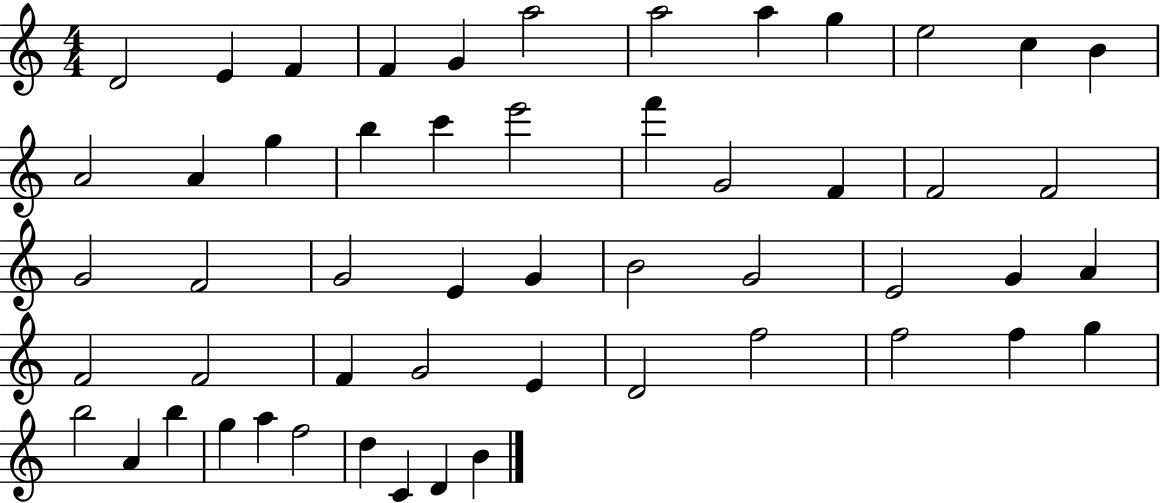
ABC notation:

X:1
T:
M:4/4
L:1/8
K:C
D4 E2 F2 | F2 G2 a4 | a4 a2 g2 | e4 c2 B2 |
A4 A2 g2 | b2 c'2 e'4 | f'2 G4 F2 | F4 F4 |
G4 F4 | G4 E2 G2 | B4 G4 | E4 G2 A2 |
F4 F4 | F2 G4 E2 | D4 f4 | f4 f2 g2 |
b4 A2 b2 | g2 a2 f4 | d2 C2 D2 B2 |]